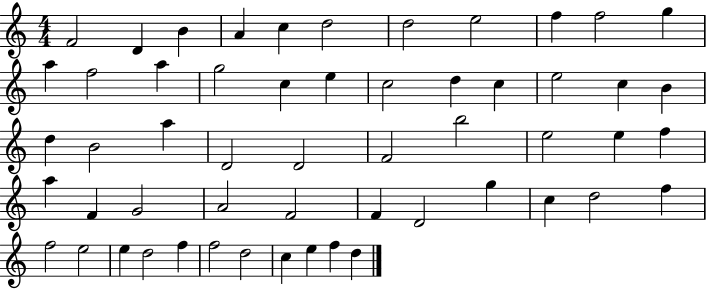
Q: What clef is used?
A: treble